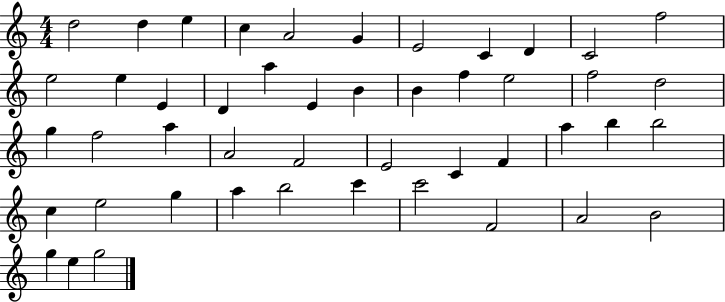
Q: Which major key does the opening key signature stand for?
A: C major